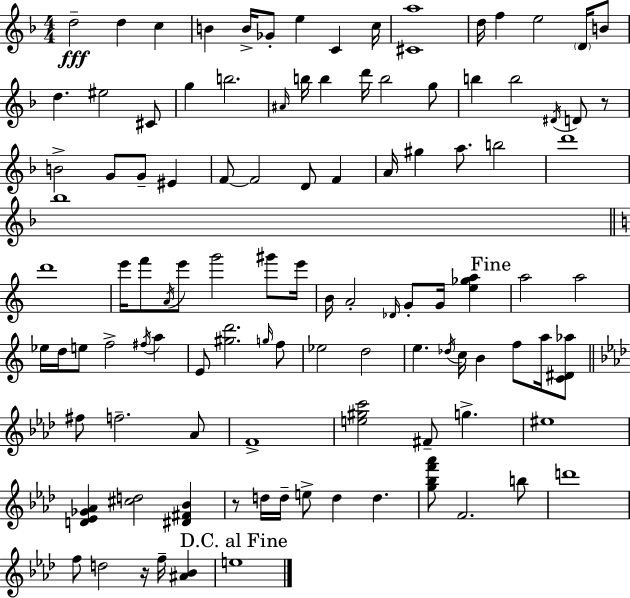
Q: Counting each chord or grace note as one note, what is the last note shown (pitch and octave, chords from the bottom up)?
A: E5